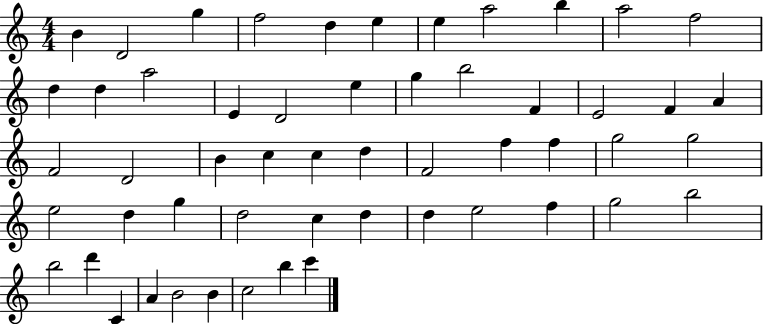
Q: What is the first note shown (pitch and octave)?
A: B4